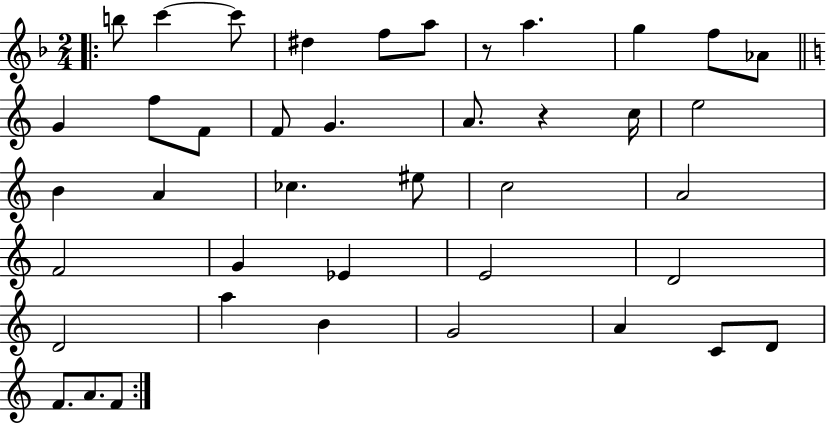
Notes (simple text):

B5/e C6/q C6/e D#5/q F5/e A5/e R/e A5/q. G5/q F5/e Ab4/e G4/q F5/e F4/e F4/e G4/q. A4/e. R/q C5/s E5/h B4/q A4/q Cb5/q. E#5/e C5/h A4/h F4/h G4/q Eb4/q E4/h D4/h D4/h A5/q B4/q G4/h A4/q C4/e D4/e F4/e. A4/e. F4/e